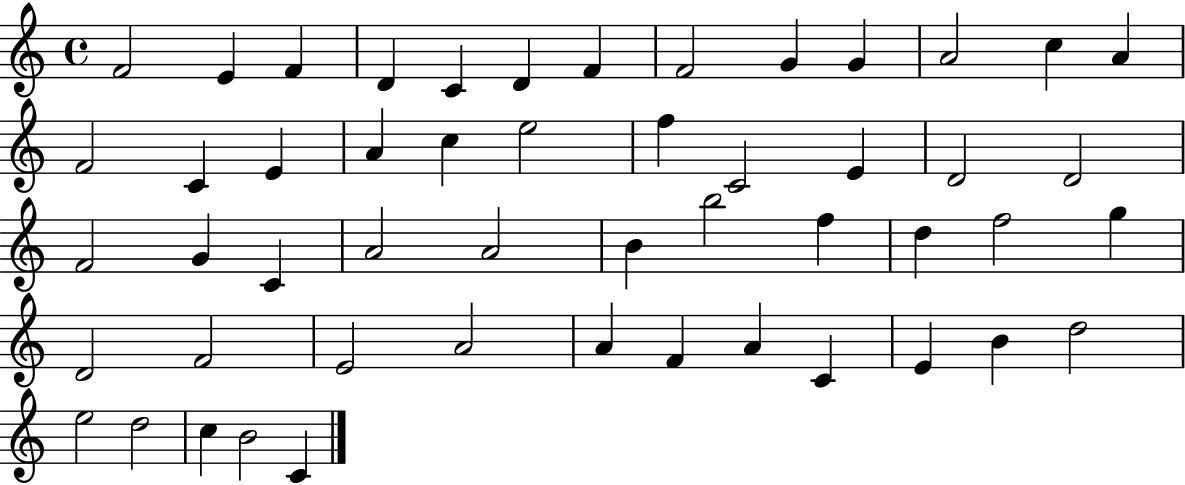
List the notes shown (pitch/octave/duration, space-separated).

F4/h E4/q F4/q D4/q C4/q D4/q F4/q F4/h G4/q G4/q A4/h C5/q A4/q F4/h C4/q E4/q A4/q C5/q E5/h F5/q C4/h E4/q D4/h D4/h F4/h G4/q C4/q A4/h A4/h B4/q B5/h F5/q D5/q F5/h G5/q D4/h F4/h E4/h A4/h A4/q F4/q A4/q C4/q E4/q B4/q D5/h E5/h D5/h C5/q B4/h C4/q